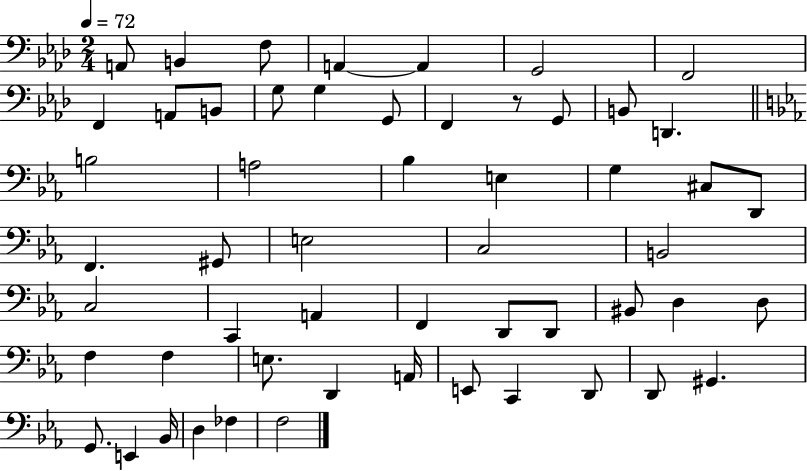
X:1
T:
M:2/4
L:1/8
Q:1/4=72
K:Ab clef=bass
=A,, =B,,2 F, | =A,,2- =A,,2 | G,,4 | F,,4 |
F,,2 =A,, =B,, | G, G,2 G,, | F,,2 z G,, | =B,, =D,,3 ||
K:Cm clef=bass
=B,4 | =A,4 | B,2 =E,2 | G,2 ^C, D,, |
F,,3 ^G,, | =E,4 | C,4 | =B,,4 |
C,4 | C,,2 =A,,2 | F,,2 D,, D,, | ^B,, D,2 D, |
F,2 F,2 | =E,3/2 D,,2 =A,,/2 | =E,, C,,2 D,, | D,, ^G,,3 |
G,,3/2 =E,,2 B,,/2 | D,2 _F,2 | F,4 |]